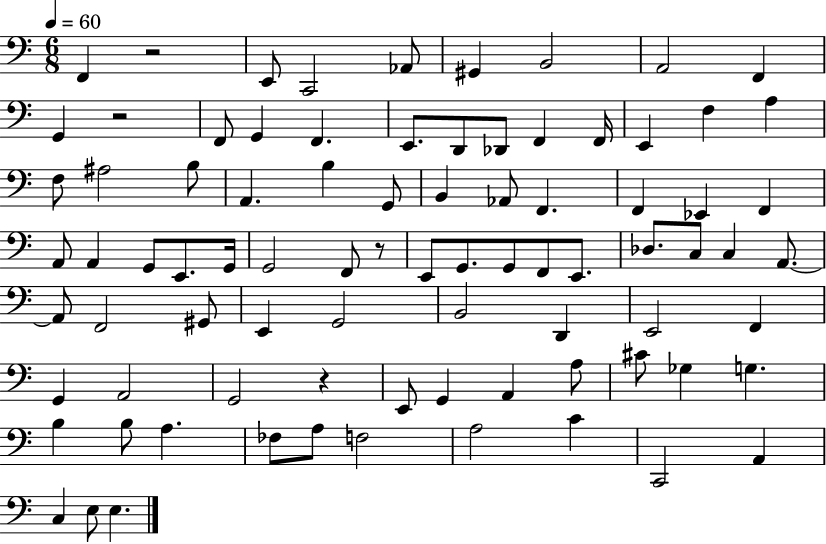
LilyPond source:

{
  \clef bass
  \numericTimeSignature
  \time 6/8
  \key c \major
  \tempo 4 = 60
  f,4 r2 | e,8 c,2 aes,8 | gis,4 b,2 | a,2 f,4 | \break g,4 r2 | f,8 g,4 f,4. | e,8. d,8 des,8 f,4 f,16 | e,4 f4 a4 | \break f8 ais2 b8 | a,4. b4 g,8 | b,4 aes,8 f,4. | f,4 ees,4 f,4 | \break a,8 a,4 g,8 e,8. g,16 | g,2 f,8 r8 | e,8 g,8. g,8 f,8 e,8. | des8. c8 c4 a,8.~ | \break a,8 f,2 gis,8 | e,4 g,2 | b,2 d,4 | e,2 f,4 | \break g,4 a,2 | g,2 r4 | e,8 g,4 a,4 a8 | cis'8 ges4 g4. | \break b4 b8 a4. | fes8 a8 f2 | a2 c'4 | c,2 a,4 | \break c4 e8 e4. | \bar "|."
}